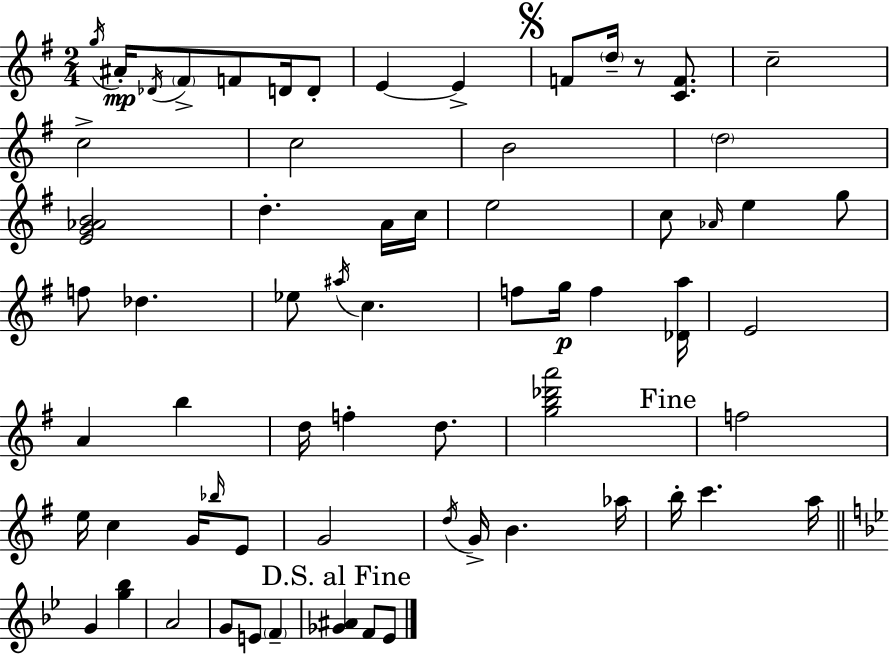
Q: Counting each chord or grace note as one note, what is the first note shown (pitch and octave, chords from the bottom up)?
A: G5